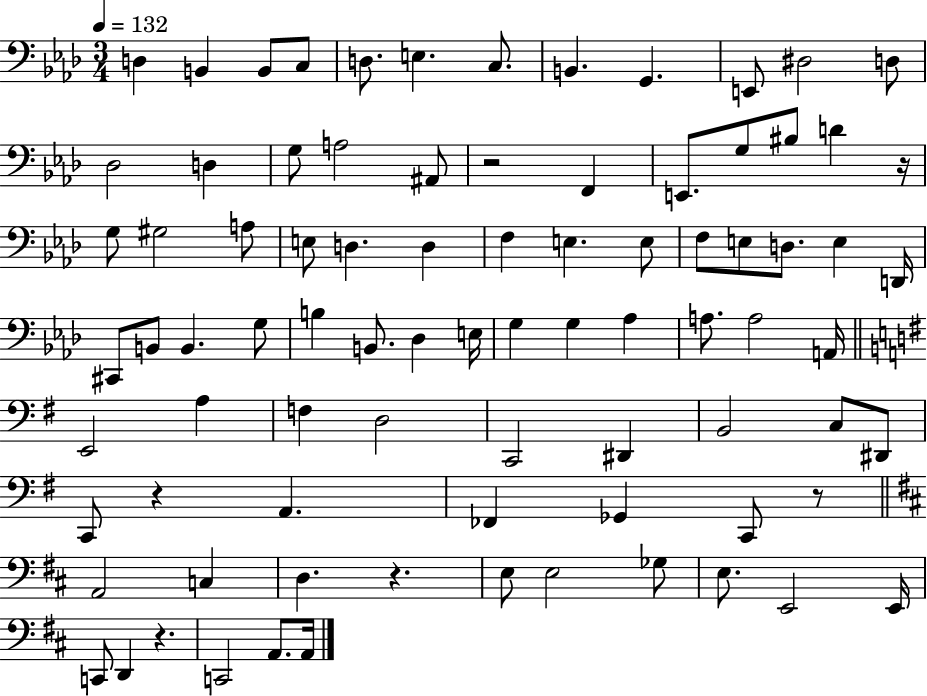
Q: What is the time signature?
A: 3/4